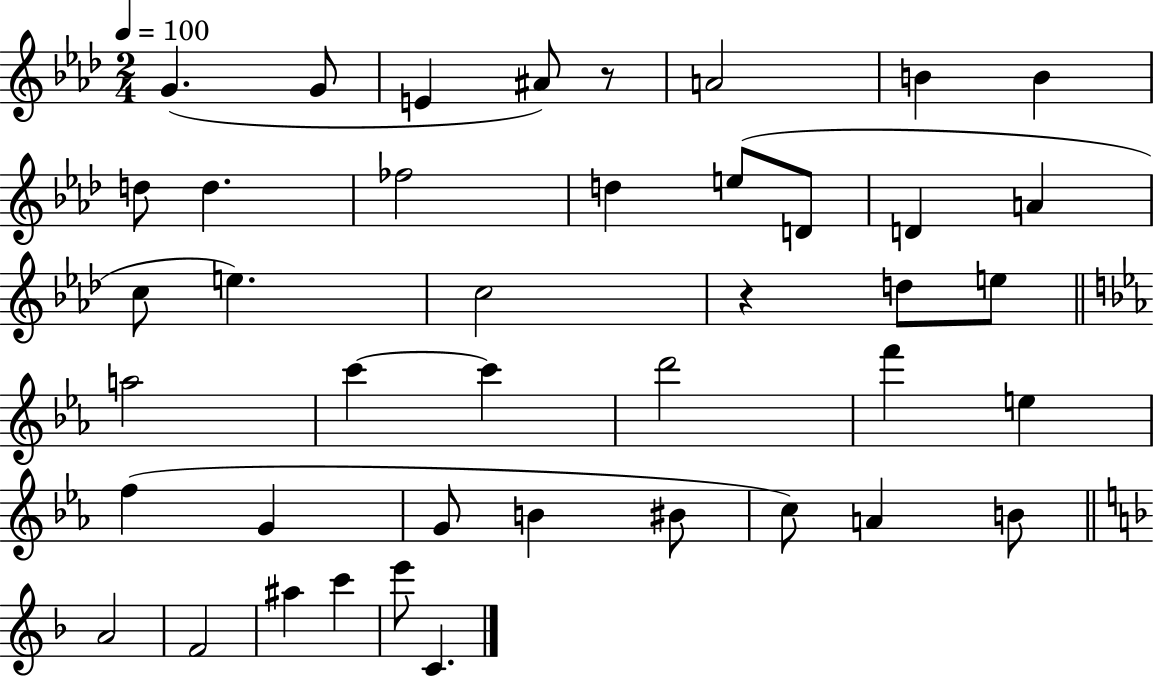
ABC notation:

X:1
T:
M:2/4
L:1/8
Q:1/4=100
K:Ab
(G3 G | =E2 ^A) z | =A4 | =B2 =B2 |
=d =d3 | _f4 | =d2 (=e =D | =D2 =A2 |
c =e3) | c4 | z2 =d =e ||
K:Eb
=a4 | c'2- c'2 | d'4 | f'2 =e2 |
(f2 G2 | G =B2 ^B | c) =A2 =B ||
K:F
A4 | F4 | ^a2 c'2 | e' C3 |]